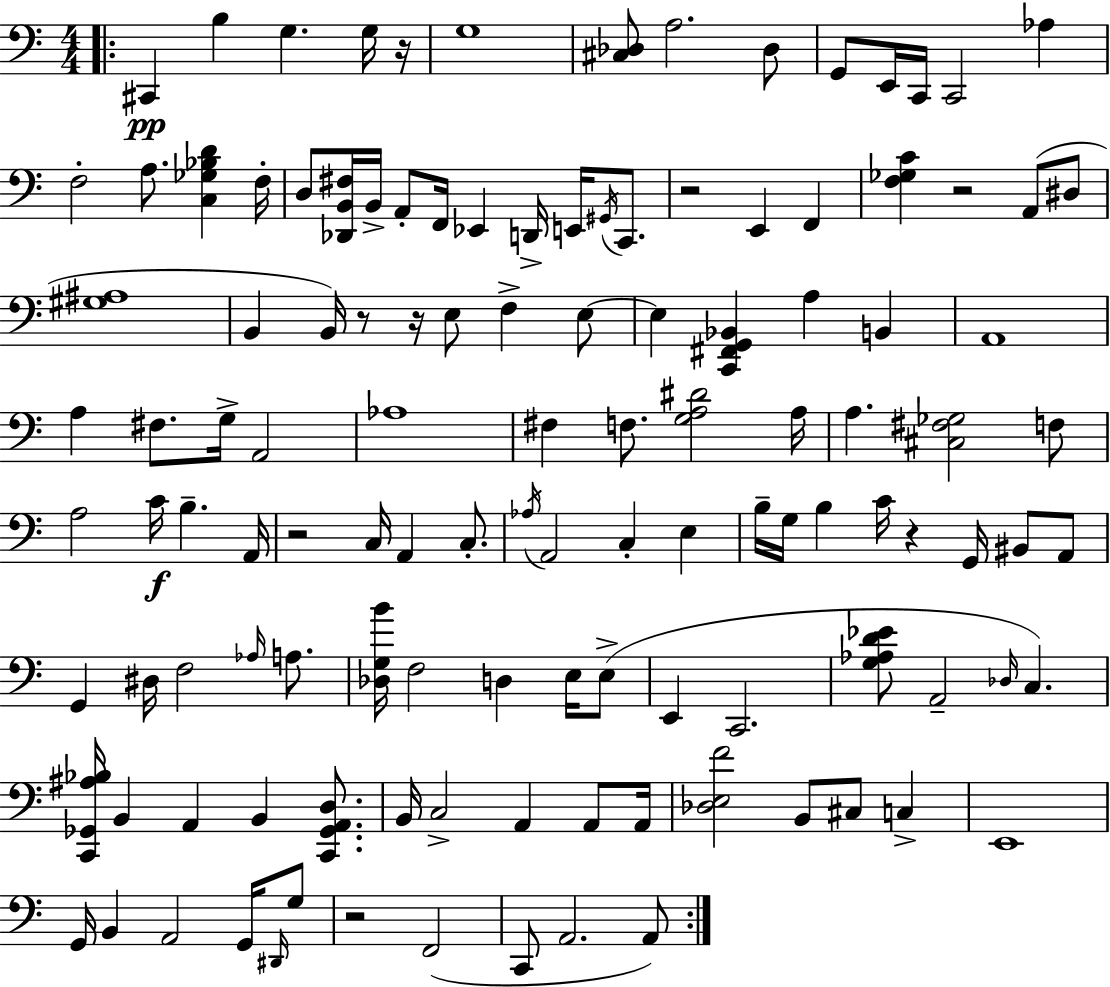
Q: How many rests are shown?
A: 8